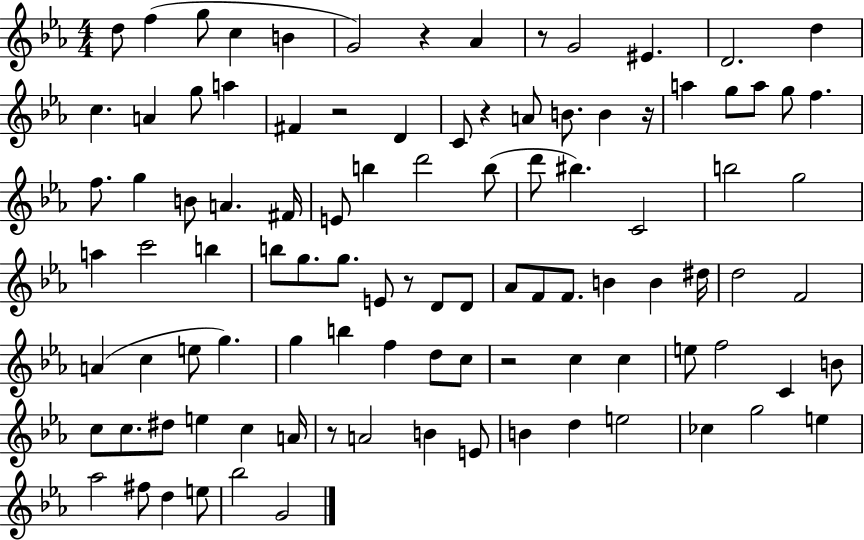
{
  \clef treble
  \numericTimeSignature
  \time 4/4
  \key ees \major
  d''8 f''4( g''8 c''4 b'4 | g'2) r4 aes'4 | r8 g'2 eis'4. | d'2. d''4 | \break c''4. a'4 g''8 a''4 | fis'4 r2 d'4 | c'8 r4 a'8 b'8. b'4 r16 | a''4 g''8 a''8 g''8 f''4. | \break f''8. g''4 b'8 a'4. fis'16 | e'8 b''4 d'''2 b''8( | d'''8 bis''4.) c'2 | b''2 g''2 | \break a''4 c'''2 b''4 | b''8 g''8. g''8. e'8 r8 d'8 d'8 | aes'8 f'8 f'8. b'4 b'4 dis''16 | d''2 f'2 | \break a'4( c''4 e''8 g''4.) | g''4 b''4 f''4 d''8 c''8 | r2 c''4 c''4 | e''8 f''2 c'4 b'8 | \break c''8 c''8. dis''8 e''4 c''4 a'16 | r8 a'2 b'4 e'8 | b'4 d''4 e''2 | ces''4 g''2 e''4 | \break aes''2 fis''8 d''4 e''8 | bes''2 g'2 | \bar "|."
}